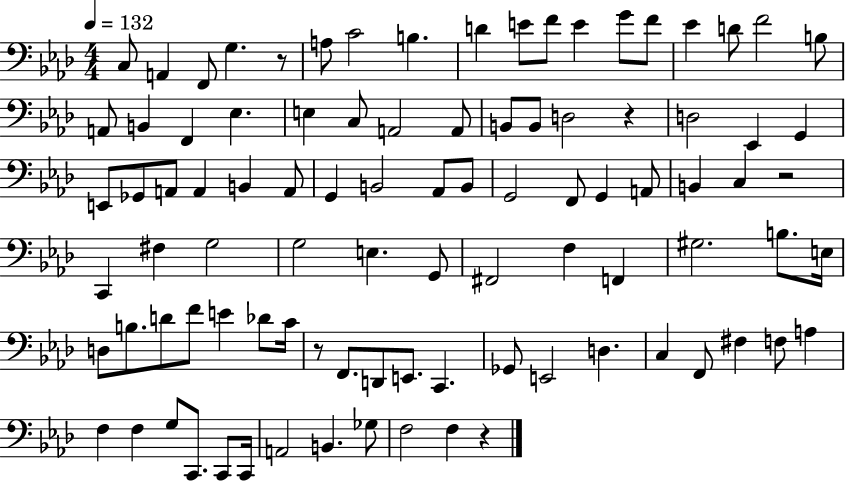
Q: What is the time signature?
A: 4/4